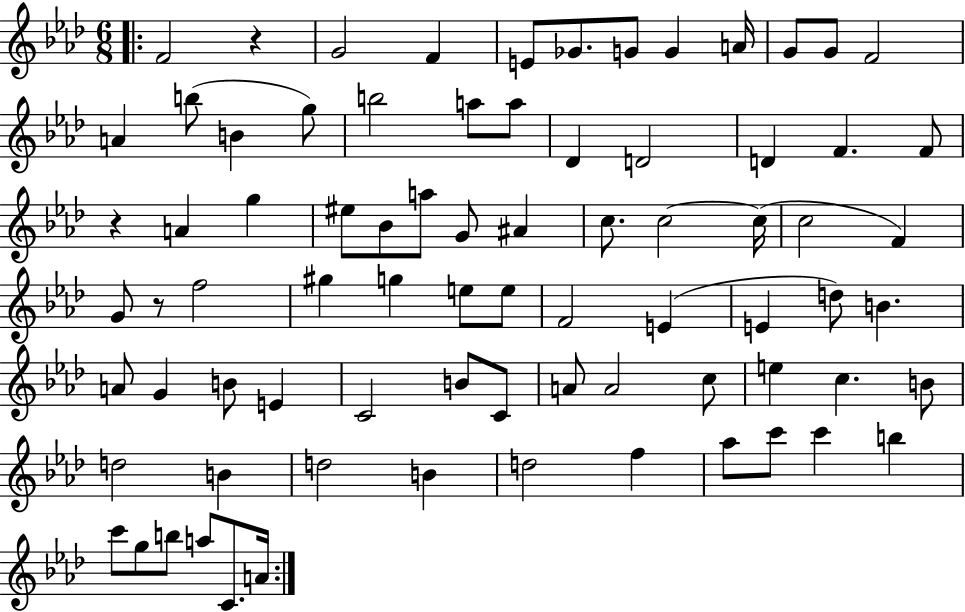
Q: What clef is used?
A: treble